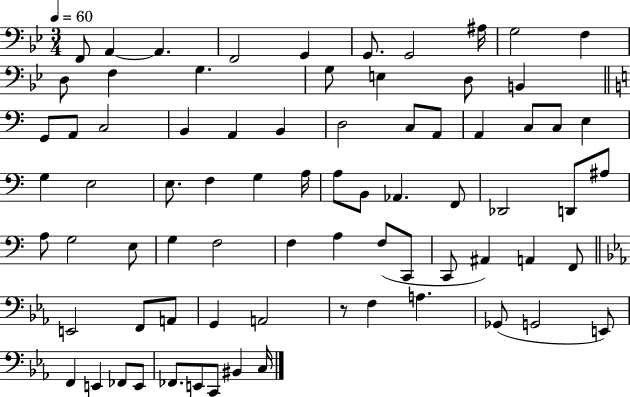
F2/e A2/q A2/q. F2/h G2/q G2/e. G2/h A#3/s G3/h F3/q D3/e F3/q G3/q. G3/e E3/q D3/e B2/q G2/e A2/e C3/h B2/q A2/q B2/q D3/h C3/e A2/e A2/q C3/e C3/e E3/q G3/q E3/h E3/e. F3/q G3/q A3/s A3/e B2/e Ab2/q. F2/e Db2/h D2/e A#3/e A3/e G3/h E3/e G3/q F3/h F3/q A3/q F3/e C2/e C2/e A#2/q A2/q F2/e E2/h F2/e A2/e G2/q A2/h R/e F3/q A3/q. Gb2/e G2/h E2/e F2/q E2/q Fb2/e E2/e Fb2/e. E2/e C2/e B#2/q C3/s